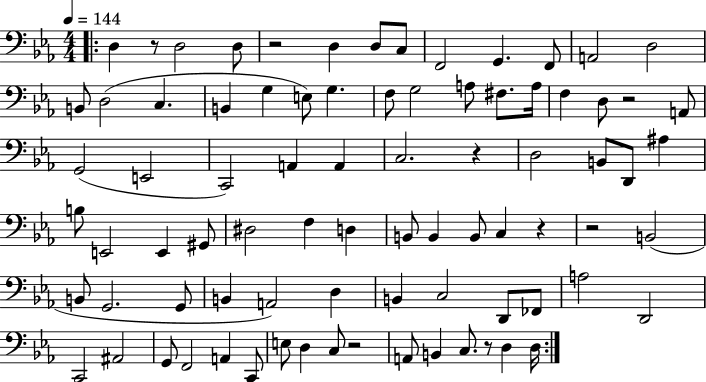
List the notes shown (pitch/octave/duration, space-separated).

D3/q R/e D3/h D3/e R/h D3/q D3/e C3/e F2/h G2/q. F2/e A2/h D3/h B2/e D3/h C3/q. B2/q G3/q E3/e G3/q. F3/e G3/h A3/e F#3/e. A3/s F3/q D3/e R/h A2/e G2/h E2/h C2/h A2/q A2/q C3/h. R/q D3/h B2/e D2/e A#3/q B3/e E2/h E2/q G#2/e D#3/h F3/q D3/q B2/e B2/q B2/e C3/q R/q R/h B2/h B2/e G2/h. G2/e B2/q A2/h D3/q B2/q C3/h D2/e Fb2/e A3/h D2/h C2/h A#2/h G2/e F2/h A2/q C2/e E3/e D3/q C3/e R/h A2/e B2/q C3/e. R/e D3/q D3/s